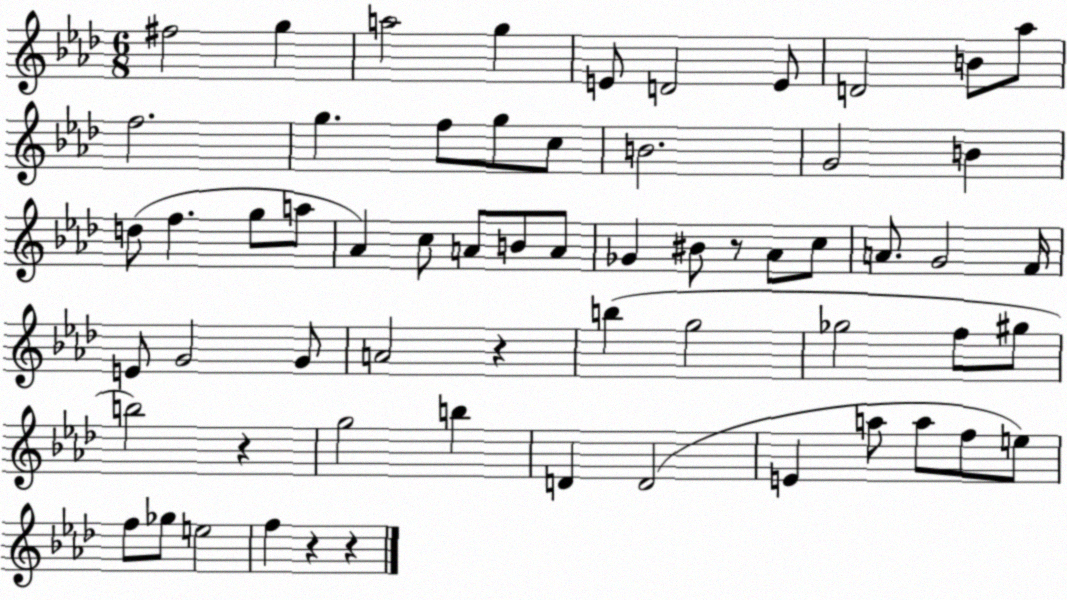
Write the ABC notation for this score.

X:1
T:
M:6/8
L:1/8
K:Ab
^f4 g2 | =a4 g2 | =E =D4 =E | =D4 =B a |
f6 | g3 f g c | =B6 | G4 =B2 |
(=d f3 g =a | A2) c =A =B =A | _G2 ^B z A c | =A3/2 G4 F/2 |
=E G4 G | =A4 z2 | (=b2 g4 | _g4 f ^g |
=b4) z2 | g4 =b2 | =D2 (=D4 | =E2 =a =a f =e) |
f _g =e4 | f2 z2 z2 |]